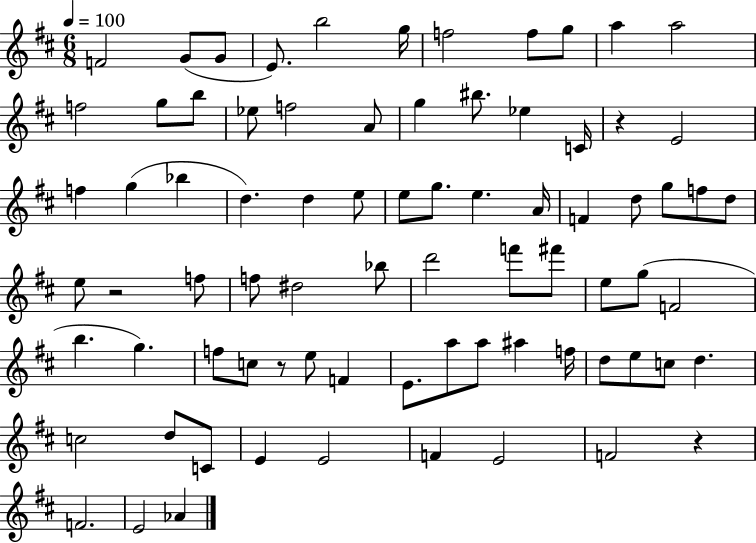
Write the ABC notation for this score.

X:1
T:
M:6/8
L:1/8
Q:1/4=100
K:D
=F4 (G G | E3/2) b4 g/2 | =f4 =f g | a2 a4 |
=f4 g b | _e =f4 A | g2 ^b3/2 _e2 =C/2 | z2 E4 |
=f2 (g2 _b2 | d3) d2 e | e g3/2 e3 A/2 | =F2 d g =f d |
e z4 =f | =f ^d4 _b | d'4 =f' ^f' | e (g =F4 |
b3 g3) | =f =c z e =F2 | E3/2 a a ^a2 =f/2 | d e =c d3 |
=c4 d =C | E2 E4 | =F2 E4 | =F4 z2 |
=F6 | E4 _A2 |]